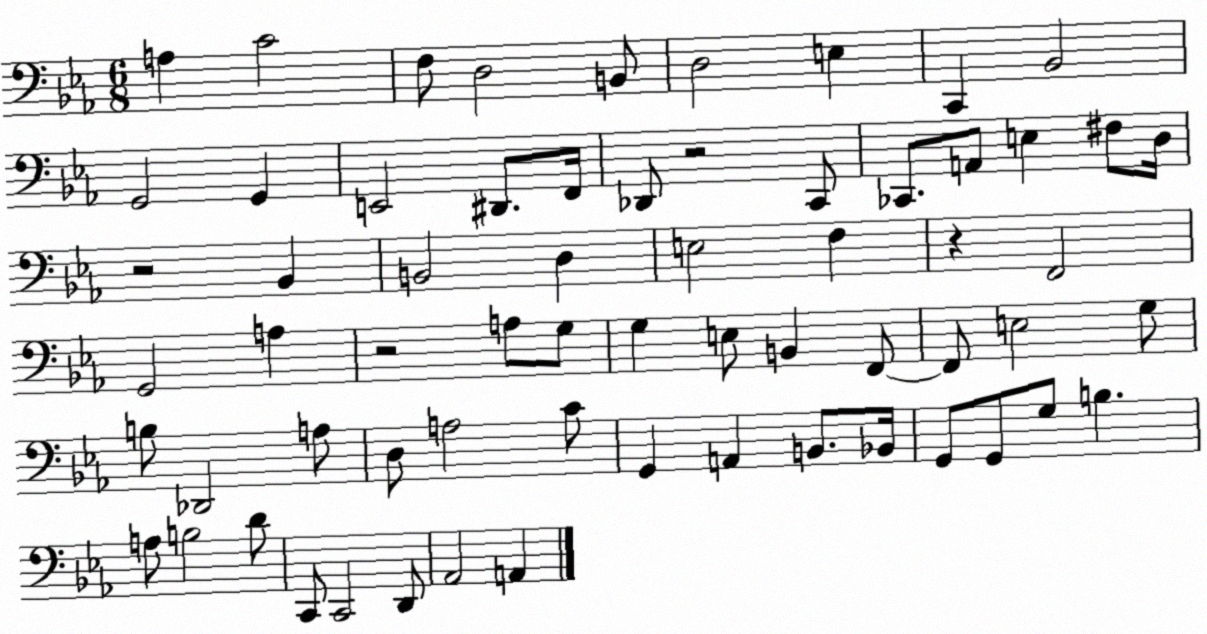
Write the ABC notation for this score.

X:1
T:
M:6/8
L:1/8
K:Eb clef=bass
=A,2 C4 | F, D,4 =B,, | D,4 =E,2 | C,,2 B,,4 |
G,,4 G,,2 | =E,,4 ^D,,3/2 F,,/2 | _D,, z4 C,, | _C,,3/2 =A,, =E,2 ^F, D,/2 |
z4 B,,2 | =B,,4 D,2 | =E,4 F,2 | z2 F,,4 |
G,,4 =A,2 | z4 =A, G, | G,2 =E, =B,,2 F,,- | F,, =E,4 G, |
=B, _D,,4 =A, | D, =A,4 C | G,,2 =A,,2 =B,,3/2 _B,,/2 | G,, G,, G, =B,3 |
=A, =B,4 D | C,, C,,4 D,, | A,,4 =A,,2 |]